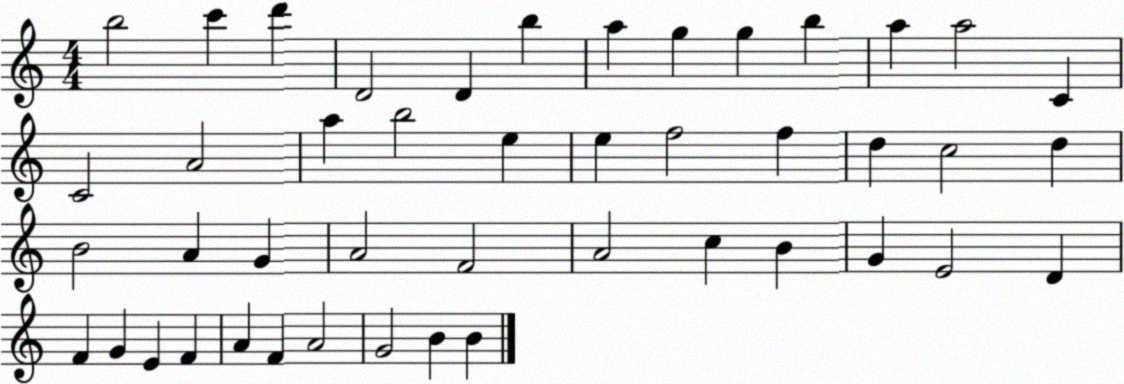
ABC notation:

X:1
T:
M:4/4
L:1/8
K:C
b4 c'2 d'2 | D4 D2 b2 | a2 g2 g2 b2 | a2 a4 C2 |
C4 A4 | a2 b4 e2 | e2 f4 f2 | d2 c4 d2 |
B4 A2 G2 | A4 F4 | A4 c2 B2 | G2 E4 D2 |
F2 G2 E2 F2 | A2 F2 A4 | G4 B2 B2 |]